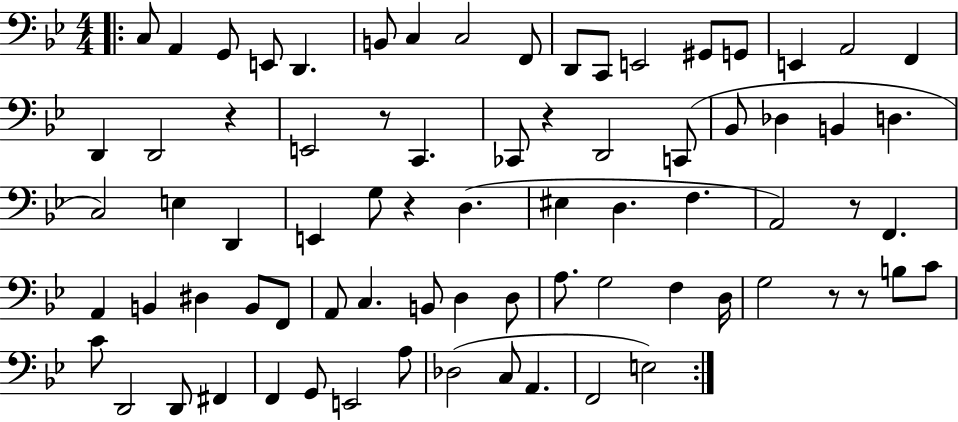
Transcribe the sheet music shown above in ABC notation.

X:1
T:
M:4/4
L:1/8
K:Bb clef=bass
|: C, A,,2 G,, =E,, D,,3 | =B,, C,2 C,4 F,, | D,, C,, =E,,4 ^G,, =G,, | =E,,2 A,,4 F,,2 |
D,,2 D,,4 z2 | =E,,4 z C,,3 | _C,, z2 D,,4 (=C,, | B,, _D,2 =B,,2 =D,3 |
C,4) =E,2 D,,2 | =E,,2 G, z2 (D,3 | ^E,2 D,3 F,3 | A,,4) z F,,3 |
A,,2 =B,,2 ^D,2 =B,, F,, | A,, C,3 =B,, D,2 D, | A,3/2 G,4 F,2 D,/2 | G,4 z z =B, C |
C D,,4 D,, ^F,,2 | F,,2 G,, =E,,4 A, | (_D,4 C, A,,3 | F,,4 =E,4) :|